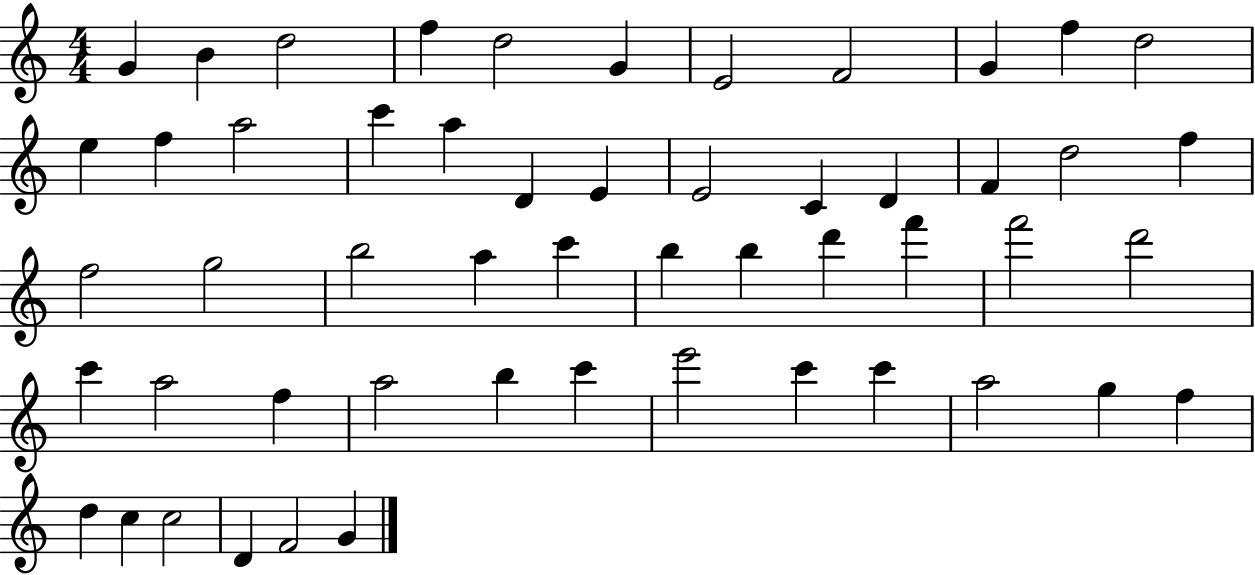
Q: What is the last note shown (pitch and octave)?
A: G4